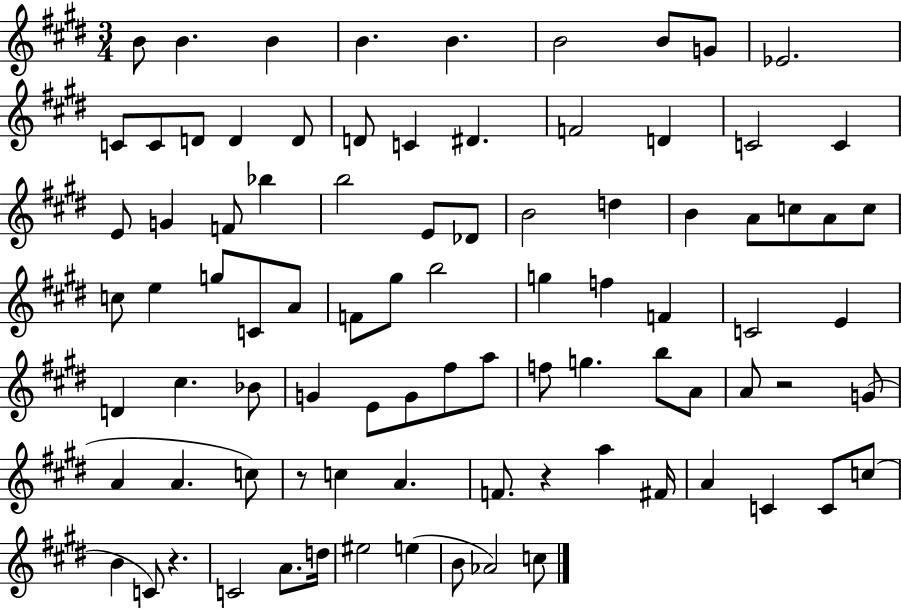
B4/e B4/q. B4/q B4/q. B4/q. B4/h B4/e G4/e Eb4/h. C4/e C4/e D4/e D4/q D4/e D4/e C4/q D#4/q. F4/h D4/q C4/h C4/q E4/e G4/q F4/e Bb5/q B5/h E4/e Db4/e B4/h D5/q B4/q A4/e C5/e A4/e C5/e C5/e E5/q G5/e C4/e A4/e F4/e G#5/e B5/h G5/q F5/q F4/q C4/h E4/q D4/q C#5/q. Bb4/e G4/q E4/e G4/e F#5/e A5/e F5/e G5/q. B5/e A4/e A4/e R/h G4/e A4/q A4/q. C5/e R/e C5/q A4/q. F4/e. R/q A5/q F#4/s A4/q C4/q C4/e C5/e B4/q C4/e R/q. C4/h A4/e. D5/s E#5/h E5/q B4/e Ab4/h C5/e